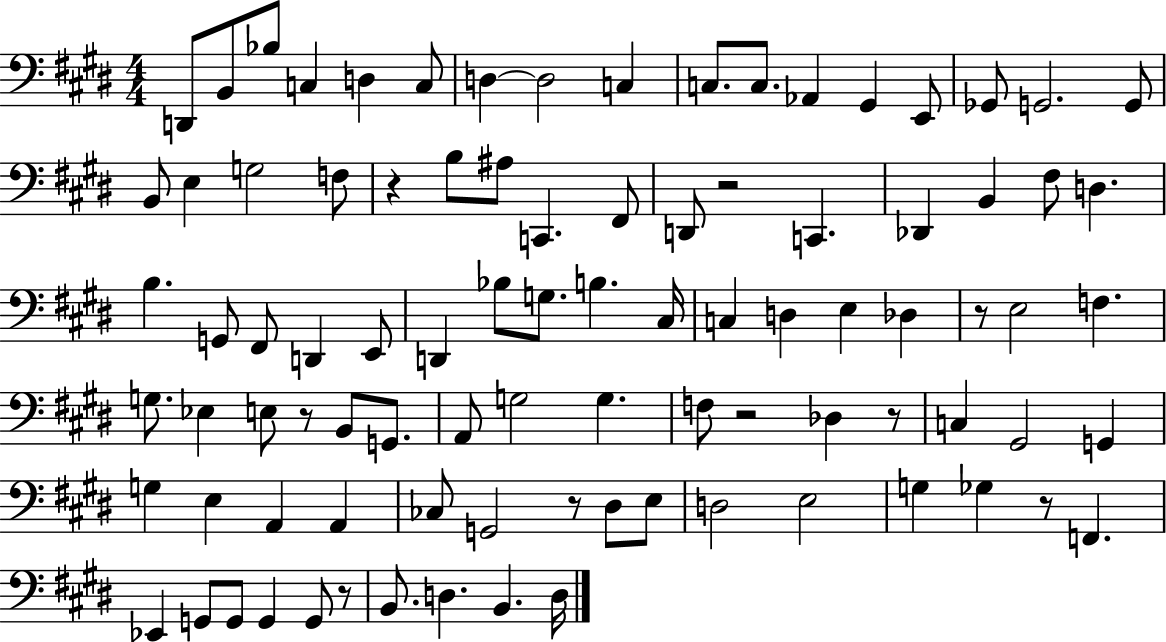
X:1
T:
M:4/4
L:1/8
K:E clef=bass
=D,, B,, _B, =C,2 =D,2 =C, | =D,2- =D,4 =C,2 | =C,3/2 =C,3/2 _A,,2 G,,2 E,, | _G,, =G,,6 =G,, |
B,, E,2 =G,4 =F, | z2 B, ^A, =C,,3 F,, | =D,, z4 =C,,3 | _D,,2 B,,2 F, =D,3 |
B,3 =G,, F,, =D,,2 E,, | =D,,2 _B, =G,3/2 =B,3 C,/2 | =C,2 =D,2 E,2 _D,2 | z E,4 =F,3 |
=G,3/2 _E,2 =E, z B,, =G,,3/2 | A,, =G,4 =G,3 | =F, z4 _D,2 z | =C,2 G,,4 =G,,2 |
=G,2 E,2 A,,2 A,,2 | _C, =G,,4 z D, E, | =D,4 E,4 | =G,2 _G,2 z =F,,3 |
_E,,2 =G,, =G,, =G,,2 =G,, z | B,,3/2 =D,3 B,,3 =D,/2 |]